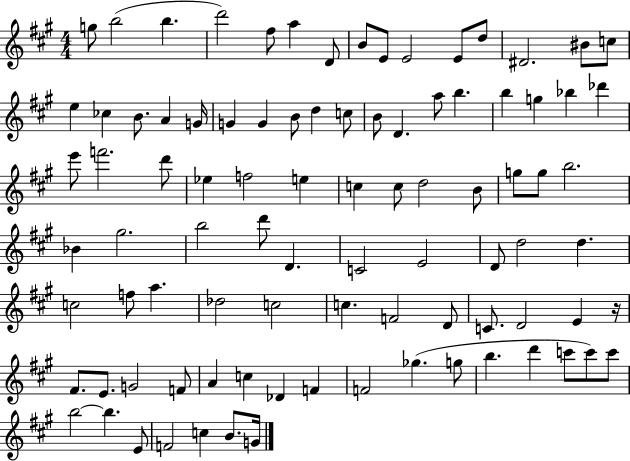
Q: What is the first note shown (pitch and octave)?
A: G5